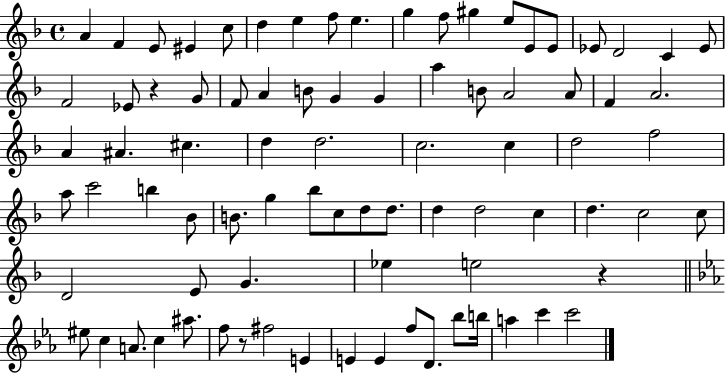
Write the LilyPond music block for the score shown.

{
  \clef treble
  \time 4/4
  \defaultTimeSignature
  \key f \major
  a'4 f'4 e'8 eis'4 c''8 | d''4 e''4 f''8 e''4. | g''4 f''8 gis''4 e''8 e'8 e'8 | ees'8 d'2 c'4 ees'8 | \break f'2 ees'8 r4 g'8 | f'8 a'4 b'8 g'4 g'4 | a''4 b'8 a'2 a'8 | f'4 a'2. | \break a'4 ais'4. cis''4. | d''4 d''2. | c''2. c''4 | d''2 f''2 | \break a''8 c'''2 b''4 bes'8 | b'8. g''4 bes''8 c''8 d''8 d''8. | d''4 d''2 c''4 | d''4. c''2 c''8 | \break d'2 e'8 g'4. | ees''4 e''2 r4 | \bar "||" \break \key ees \major eis''8 c''4 a'8. c''4 ais''8. | f''8 r8 fis''2 e'4 | e'4 e'4 f''8 d'8. bes''8 b''16 | a''4 c'''4 c'''2 | \break \bar "|."
}